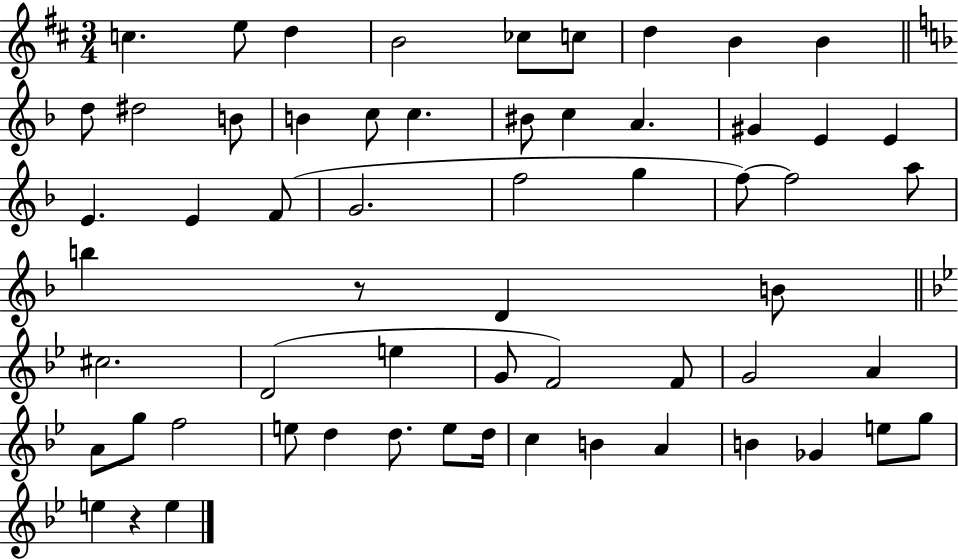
{
  \clef treble
  \numericTimeSignature
  \time 3/4
  \key d \major
  c''4. e''8 d''4 | b'2 ces''8 c''8 | d''4 b'4 b'4 | \bar "||" \break \key f \major d''8 dis''2 b'8 | b'4 c''8 c''4. | bis'8 c''4 a'4. | gis'4 e'4 e'4 | \break e'4. e'4 f'8( | g'2. | f''2 g''4 | f''8~) f''2 a''8 | \break b''4 r8 d'4 b'8 | \bar "||" \break \key g \minor cis''2. | d'2( e''4 | g'8 f'2) f'8 | g'2 a'4 | \break a'8 g''8 f''2 | e''8 d''4 d''8. e''8 d''16 | c''4 b'4 a'4 | b'4 ges'4 e''8 g''8 | \break e''4 r4 e''4 | \bar "|."
}